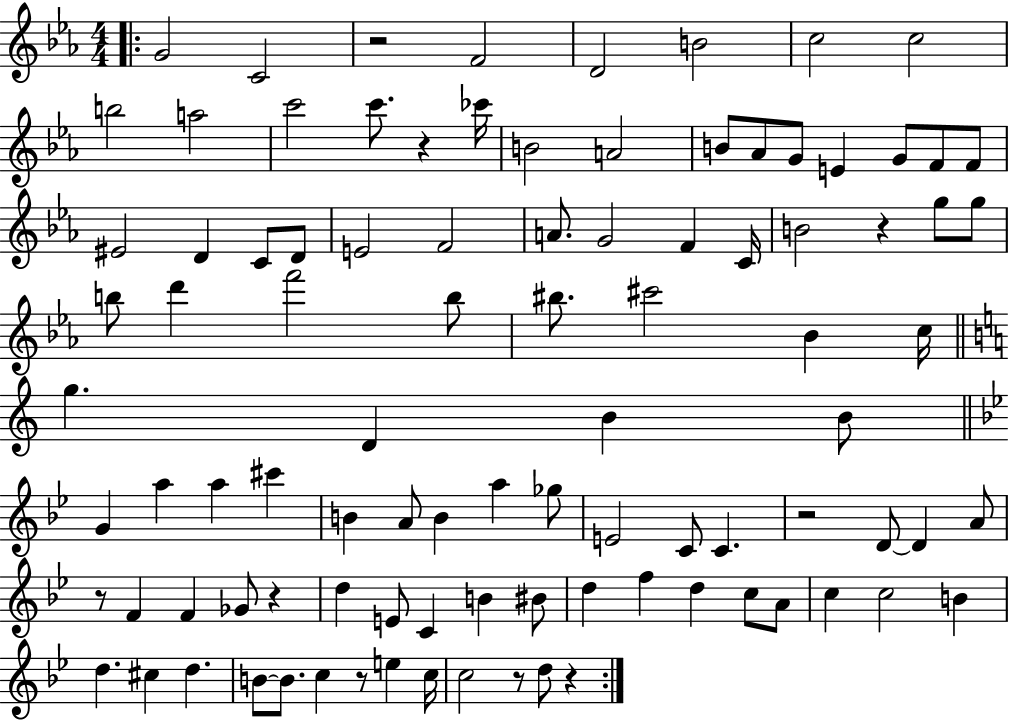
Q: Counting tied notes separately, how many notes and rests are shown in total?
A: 96